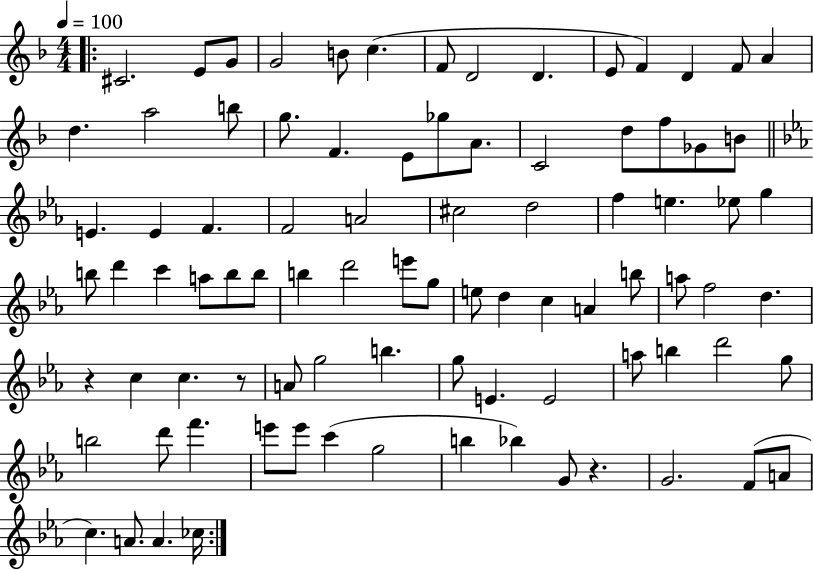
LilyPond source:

{
  \clef treble
  \numericTimeSignature
  \time 4/4
  \key f \major
  \tempo 4 = 100
  \repeat volta 2 { \bar ".|:" cis'2. e'8 g'8 | g'2 b'8 c''4.( | f'8 d'2 d'4. | e'8 f'4) d'4 f'8 a'4 | \break d''4. a''2 b''8 | g''8. f'4. e'8 ges''8 a'8. | c'2 d''8 f''8 ges'8 b'8 | \bar "||" \break \key c \minor e'4. e'4 f'4. | f'2 a'2 | cis''2 d''2 | f''4 e''4. ees''8 g''4 | \break b''8 d'''4 c'''4 a''8 b''8 b''8 | b''4 d'''2 e'''8 g''8 | e''8 d''4 c''4 a'4 b''8 | a''8 f''2 d''4. | \break r4 c''4 c''4. r8 | a'8 g''2 b''4. | g''8 e'4. e'2 | a''8 b''4 d'''2 g''8 | \break b''2 d'''8 f'''4. | e'''8 e'''8 c'''4( g''2 | b''4 bes''4) g'8 r4. | g'2. f'8( a'8 | \break c''4.) a'8. a'4. ces''16 | }
}